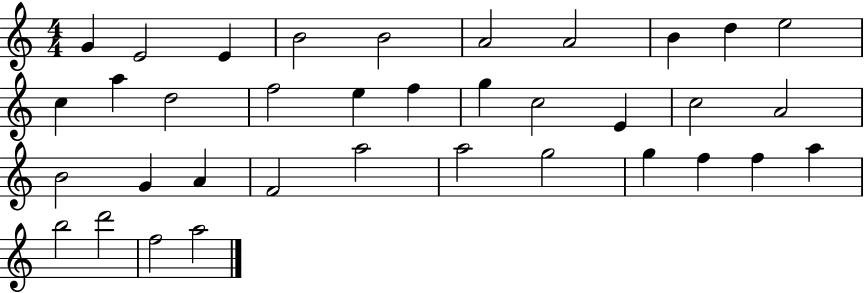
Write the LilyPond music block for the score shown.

{
  \clef treble
  \numericTimeSignature
  \time 4/4
  \key c \major
  g'4 e'2 e'4 | b'2 b'2 | a'2 a'2 | b'4 d''4 e''2 | \break c''4 a''4 d''2 | f''2 e''4 f''4 | g''4 c''2 e'4 | c''2 a'2 | \break b'2 g'4 a'4 | f'2 a''2 | a''2 g''2 | g''4 f''4 f''4 a''4 | \break b''2 d'''2 | f''2 a''2 | \bar "|."
}